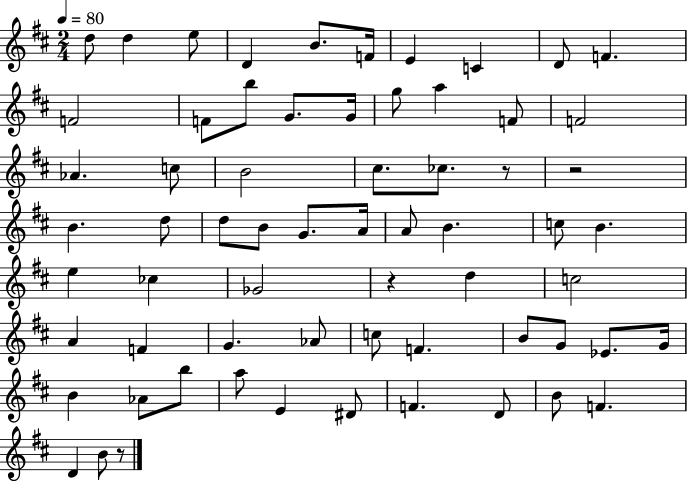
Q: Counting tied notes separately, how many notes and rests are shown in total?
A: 65